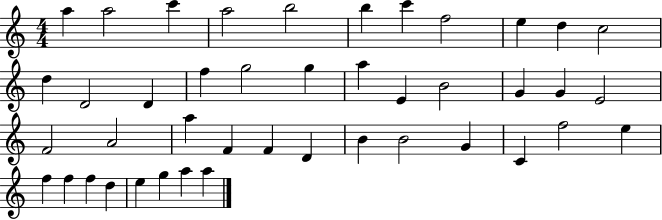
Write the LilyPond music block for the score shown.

{
  \clef treble
  \numericTimeSignature
  \time 4/4
  \key c \major
  a''4 a''2 c'''4 | a''2 b''2 | b''4 c'''4 f''2 | e''4 d''4 c''2 | \break d''4 d'2 d'4 | f''4 g''2 g''4 | a''4 e'4 b'2 | g'4 g'4 e'2 | \break f'2 a'2 | a''4 f'4 f'4 d'4 | b'4 b'2 g'4 | c'4 f''2 e''4 | \break f''4 f''4 f''4 d''4 | e''4 g''4 a''4 a''4 | \bar "|."
}